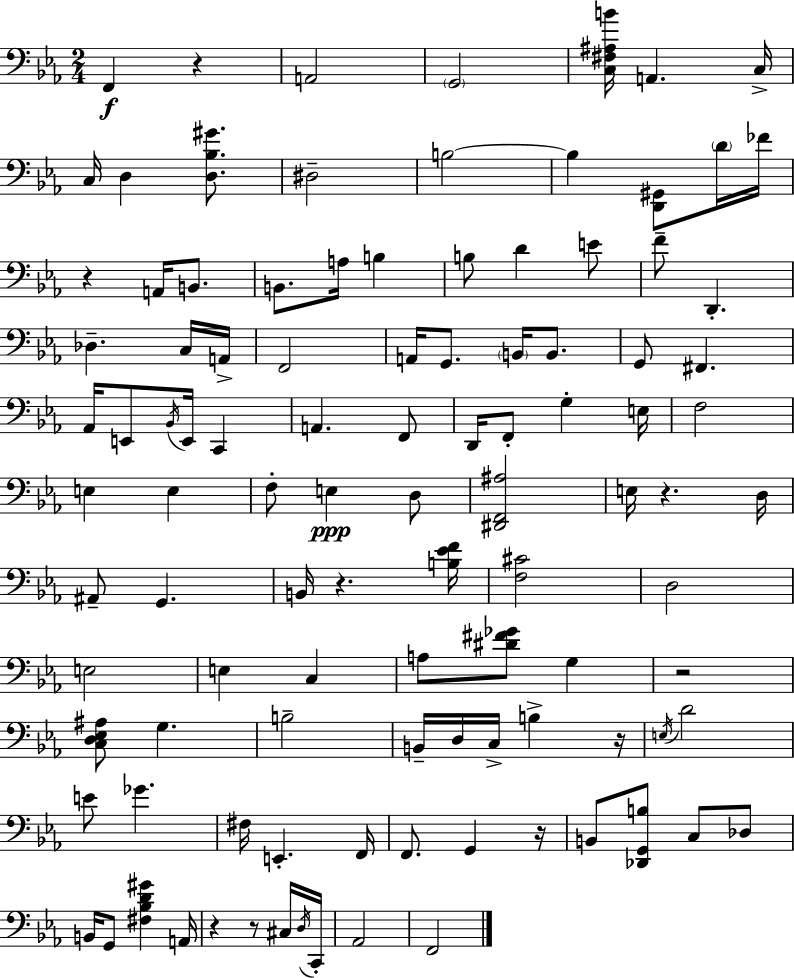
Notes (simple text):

F2/q R/q A2/h G2/h [C3,F#3,A#3,B4]/s A2/q. C3/s C3/s D3/q [D3,Bb3,G#4]/e. D#3/h B3/h B3/q [D2,G#2]/e D4/s Fb4/s R/q A2/s B2/e. B2/e. A3/s B3/q B3/e D4/q E4/e F4/e D2/q. Db3/q. C3/s A2/s F2/h A2/s G2/e. B2/s B2/e. G2/e F#2/q. Ab2/s E2/e {Bb2/s} E2/s C2/q A2/q. F2/e D2/s F2/e G3/q E3/s F3/h E3/q E3/q F3/e E3/q D3/e [D#2,F2,A#3]/h E3/s R/q. D3/s A#2/e G2/q. B2/s R/q. [B3,Eb4,F4]/s [F3,C#4]/h D3/h E3/h E3/q C3/q A3/e [D#4,F#4,Gb4]/e G3/q R/h [C3,D3,Eb3,A#3]/e G3/q. B3/h B2/s D3/s C3/s B3/q R/s {E3/s} D4/h E4/e Gb4/q. F#3/s E2/q. F2/s F2/e. G2/q R/s B2/e [Db2,G2,B3]/e C3/e Db3/e B2/s G2/e [F#3,Bb3,D4,G#4]/q A2/s R/q R/e C#3/s {D3/s} C2/s Ab2/h F2/h